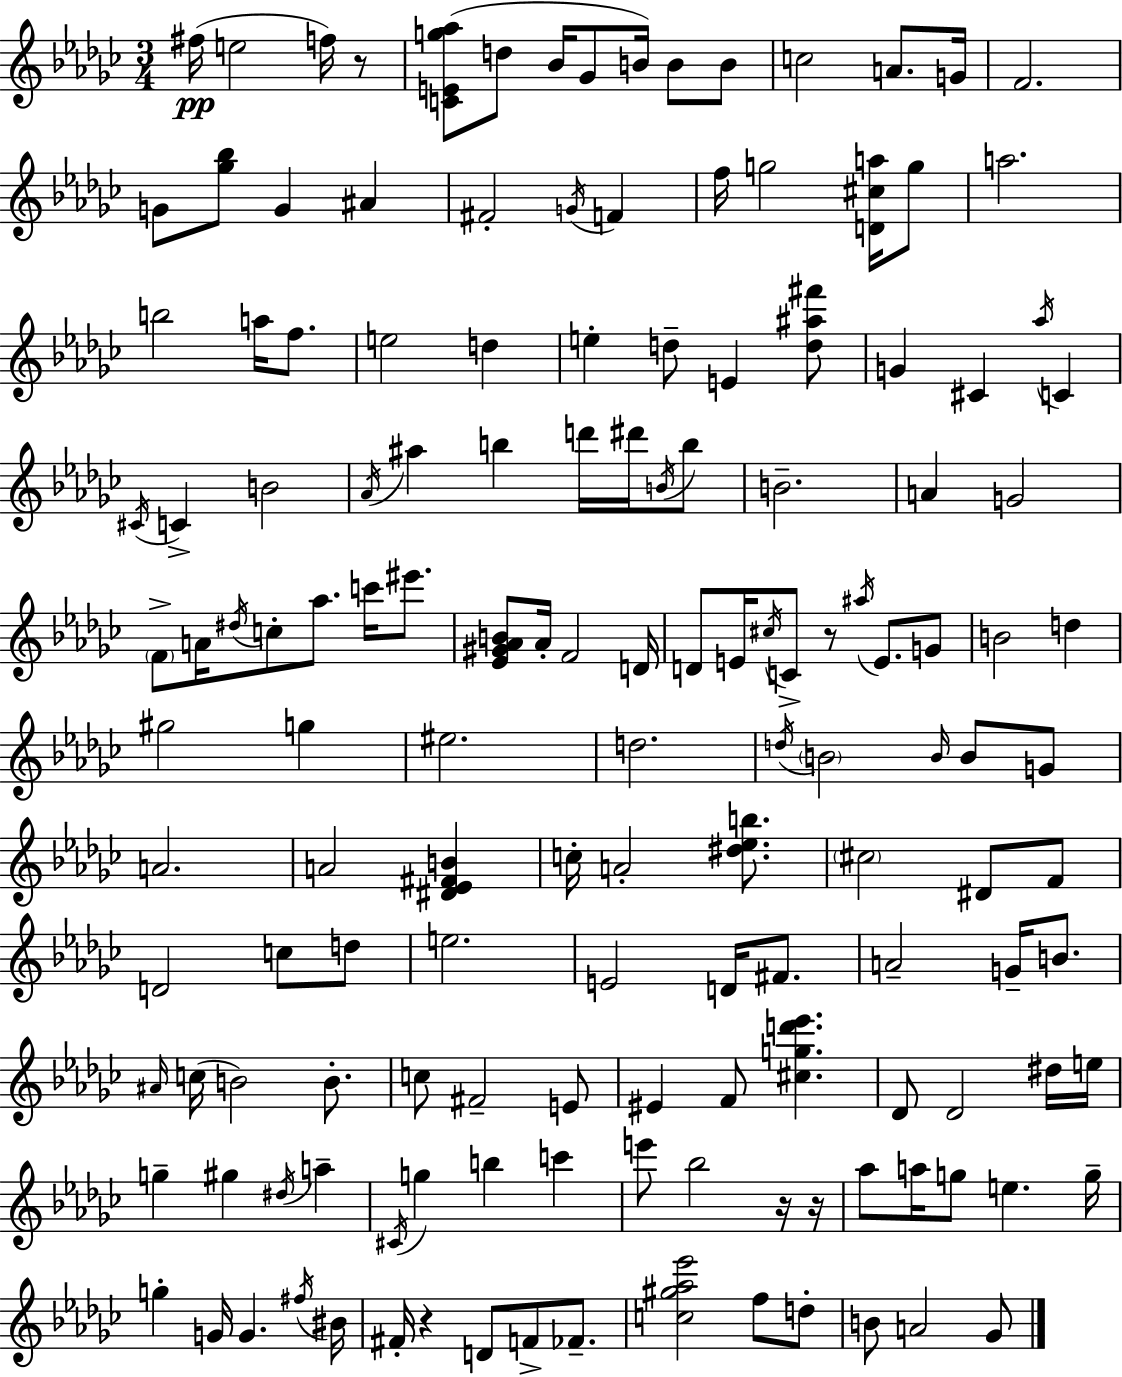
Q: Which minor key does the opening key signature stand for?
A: Eb minor